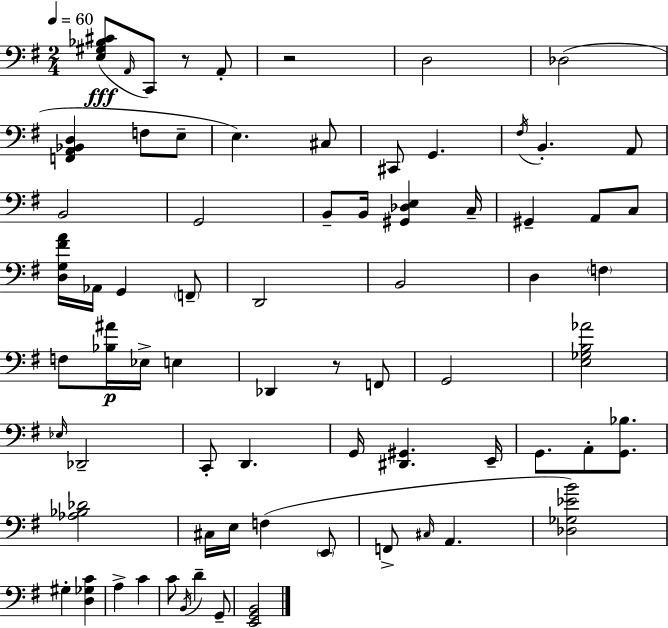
{
  \clef bass
  \numericTimeSignature
  \time 2/4
  \key g \major
  \tempo 4 = 60
  <e gis bes cis'>8(\fff \grace { a,16 } c,8) r8 a,8-. | r2 | d2 | des2( | \break <f, a, bes, d>4 f8 e8-- | e4.) cis8 | cis,8 g,4. | \acciaccatura { fis16 } b,4.-. a,8 | \break b,2 | g,2 | b,8-- b,16 <gis, des e>4 c16-- | gis,4-- a,8 c8 | \break <d g fis' a'>16 aes,16 g,4 \parenthesize f,8-- | d,2 | b,2 | d4 \parenthesize f4 | \break f8 <bes ais'>16\p ees16-> e4 | des,4 r8 f,8 | g,2 | <e ges b aes'>2 | \break \grace { ees16 } des,2-- | c,8-. d,4. | g,16 <dis, gis,>4. e,16-- | g,8. a,8-. <g, bes>8. | \break <aes bes des'>2 | cis16 e16 f4( \parenthesize e,8 | f,8-> \grace { cis16 } a,4. | <des ges ees' b'>2) | \break gis4-. <d ges c'>4 | a4-> c'4 | c'8 \acciaccatura { b,16 } d'4-- g,8-- | <e, g, b,>2 | \break \bar "|."
}